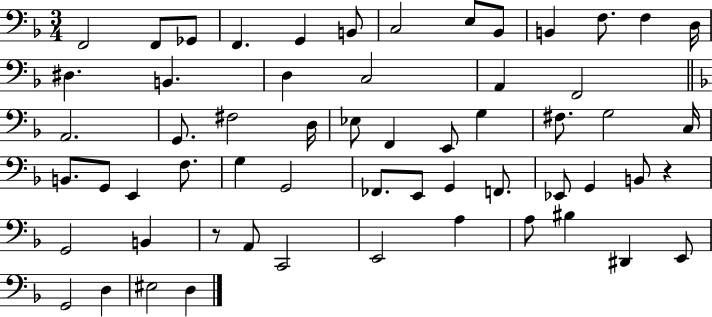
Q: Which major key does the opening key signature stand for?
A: F major